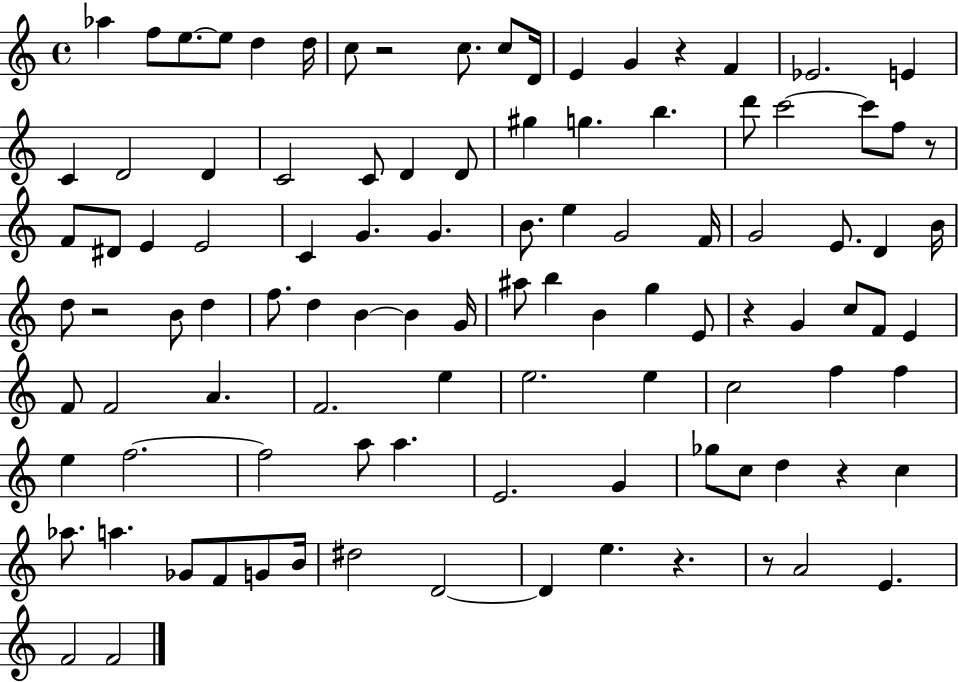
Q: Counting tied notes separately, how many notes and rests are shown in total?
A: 104